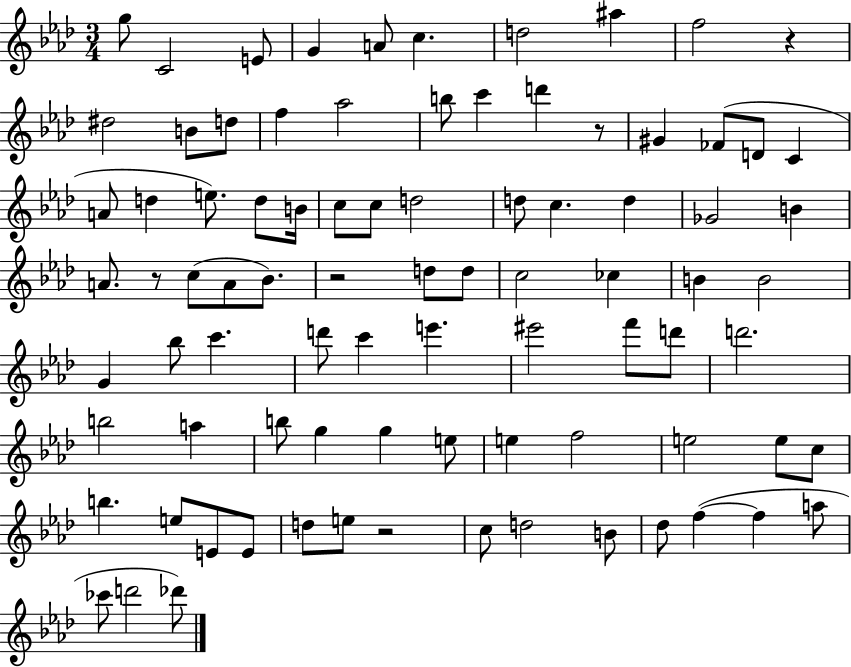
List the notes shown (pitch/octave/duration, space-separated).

G5/e C4/h E4/e G4/q A4/e C5/q. D5/h A#5/q F5/h R/q D#5/h B4/e D5/e F5/q Ab5/h B5/e C6/q D6/q R/e G#4/q Fb4/e D4/e C4/q A4/e D5/q E5/e. D5/e B4/s C5/e C5/e D5/h D5/e C5/q. D5/q Gb4/h B4/q A4/e. R/e C5/e A4/e Bb4/e. R/h D5/e D5/e C5/h Cb5/q B4/q B4/h G4/q Bb5/e C6/q. D6/e C6/q E6/q. E#6/h F6/e D6/e D6/h. B5/h A5/q B5/e G5/q G5/q E5/e E5/q F5/h E5/h E5/e C5/e B5/q. E5/e E4/e E4/e D5/e E5/e R/h C5/e D5/h B4/e Db5/e F5/q F5/q A5/e Cb6/e D6/h Db6/e